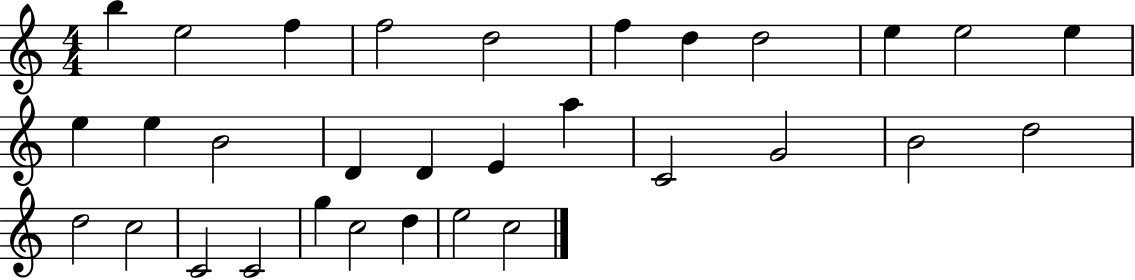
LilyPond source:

{
  \clef treble
  \numericTimeSignature
  \time 4/4
  \key c \major
  b''4 e''2 f''4 | f''2 d''2 | f''4 d''4 d''2 | e''4 e''2 e''4 | \break e''4 e''4 b'2 | d'4 d'4 e'4 a''4 | c'2 g'2 | b'2 d''2 | \break d''2 c''2 | c'2 c'2 | g''4 c''2 d''4 | e''2 c''2 | \break \bar "|."
}